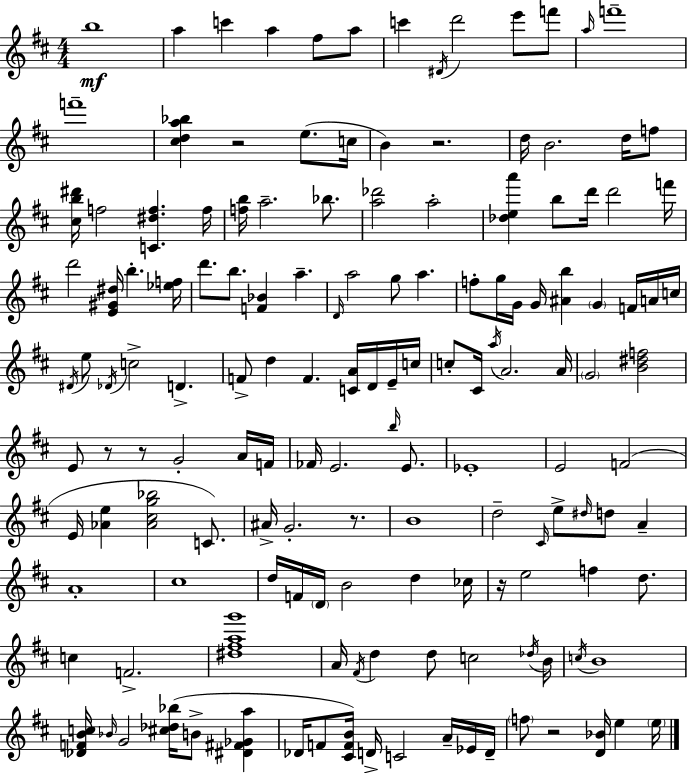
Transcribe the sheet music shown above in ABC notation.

X:1
T:
M:4/4
L:1/8
K:D
!mf!b8 | a2 =c'2 a2 f a | =c'2 {/^D/2} =d'4 e' =f' | {a/2} !tenuto!=f'8 |
!tenuto!=f'8 | [cda_b]2 z4 (e3/2 =c/2 | B2) z6 | d/2 B6 d/2 =f |
[cb^d']/2 =f4 [=C^d=f]3 =f/2 | [=fb]/2 !tenuto!a6 _b3/2 | [a_d']4 .a4 | [_dea']2 b =d'/2 =d'4 =f'/2 |
d'4 [E^G^d]/2 .b3 [_e=f]/2 | d'3/2 b3/2 [=F_B]2 !tenuto!a3 | {D/2} a4 g a3 | .=f g/2 G/2 G/2 [^Ab]2 G2 =F/2 =A/2 =c/2 |
{/^D/2} e {/_D/2} !accent!=c4 !accent!=D3 | !accent!=F d2 =F3 [=CA]/2 D/2 !tenuto!E/2 =c/2 | .=c ^C/2 {/a/2} A6 A/2 | G4 [B^d=f]4 |
E z z .G4 A/2 =F/2 | _F/2 E6 {b/2} E3/2 | ._E8 | E4 (=F4 |
E/2 [_Ae]2 [_Acg_b]4 =C3/2) | !accent!^A/2 .G6 z3/2 | B8 | !tenuto!d4 {C/2} !accent!e {^d/2} =d !tenuto!A2 |
.A8 | c8 | d/2 =F/2 D/2 B4 d2 _c/2 | z/2 e4 =f2 d3/2 |
=c2 !accent!=F6 | [^dfag']8 | A/2 {/F/2} d2 d =c4 {/_d/2} B/2 | {/=c/2} B8 |
[_D=FB=c]/2 {_B/2} G4 ([^c_d_b]/2 !accent!=B [^D^F_Ga]2 | _D/2 =F [C=FB]/2) !accent!=D/2 =C4 !tenuto!A/2 _E/2 !tenuto!=D/2 | =f z4 [D_B]/2 e2 e/2 |]